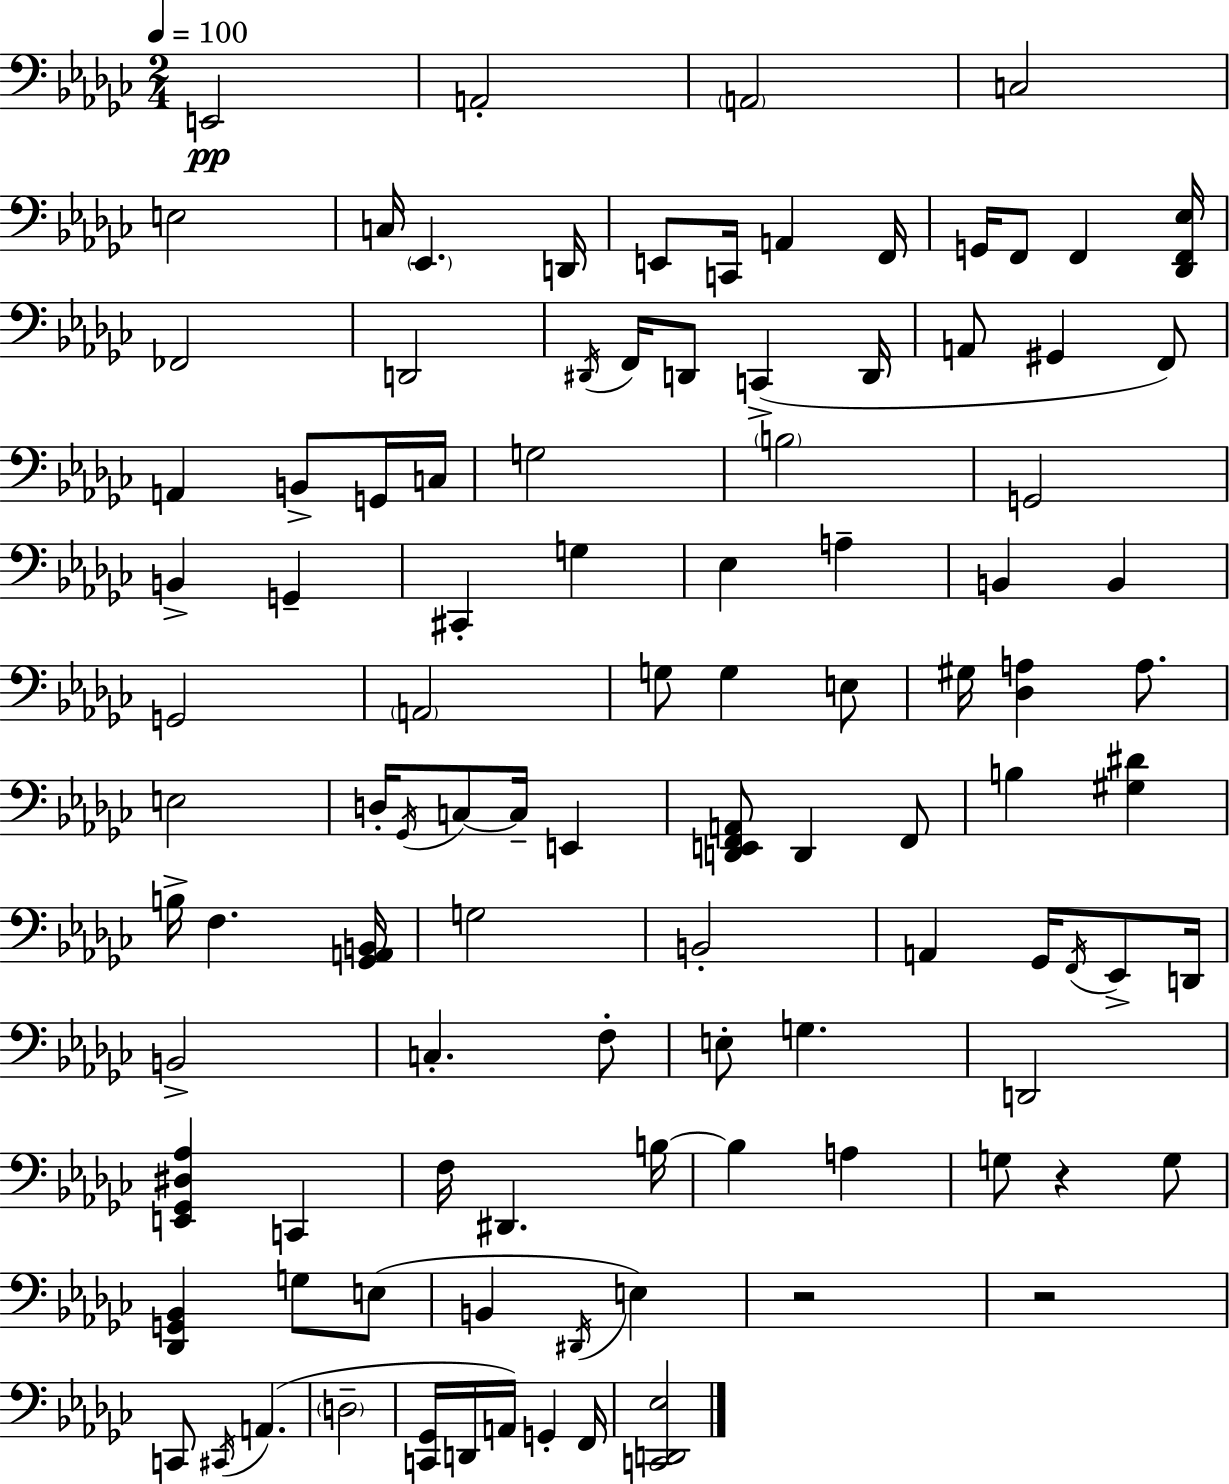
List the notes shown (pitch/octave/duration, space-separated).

E2/h A2/h A2/h C3/h E3/h C3/s Eb2/q. D2/s E2/e C2/s A2/q F2/s G2/s F2/e F2/q [Db2,F2,Eb3]/s Fb2/h D2/h {D#2/s} F2/s D2/e C2/q D2/s A2/e G#2/q F2/e A2/q B2/e G2/s C3/s G3/h B3/h G2/h B2/q G2/q C#2/q G3/q Eb3/q A3/q B2/q B2/q G2/h A2/h G3/e G3/q E3/e G#3/s [Db3,A3]/q A3/e. E3/h D3/s {Gb2/s} C3/e C3/s E2/q [D2,E2,F2,A2]/e D2/q F2/e B3/q [G#3,D#4]/q B3/s F3/q. [Gb2,A2,B2]/s G3/h B2/h A2/q Gb2/s {F2/s} Eb2/e D2/s B2/h C3/q. F3/e E3/e G3/q. D2/h [E2,Gb2,D#3,Ab3]/q C2/q F3/s D#2/q. B3/s B3/q A3/q G3/e R/q G3/e [Db2,G2,Bb2]/q G3/e E3/e B2/q {D#2/s} E3/q R/h R/h C2/e {C#2/s} A2/q. D3/h [C2,Gb2]/s D2/s A2/s G2/q F2/s [C2,D2,Eb3]/h